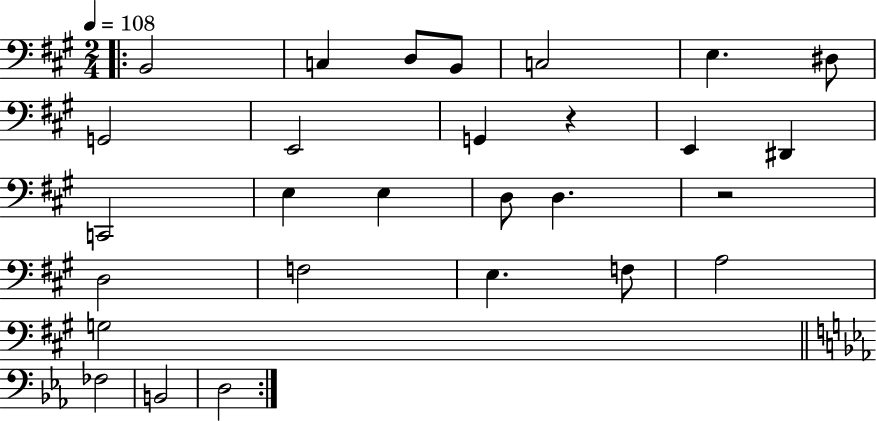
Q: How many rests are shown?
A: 2